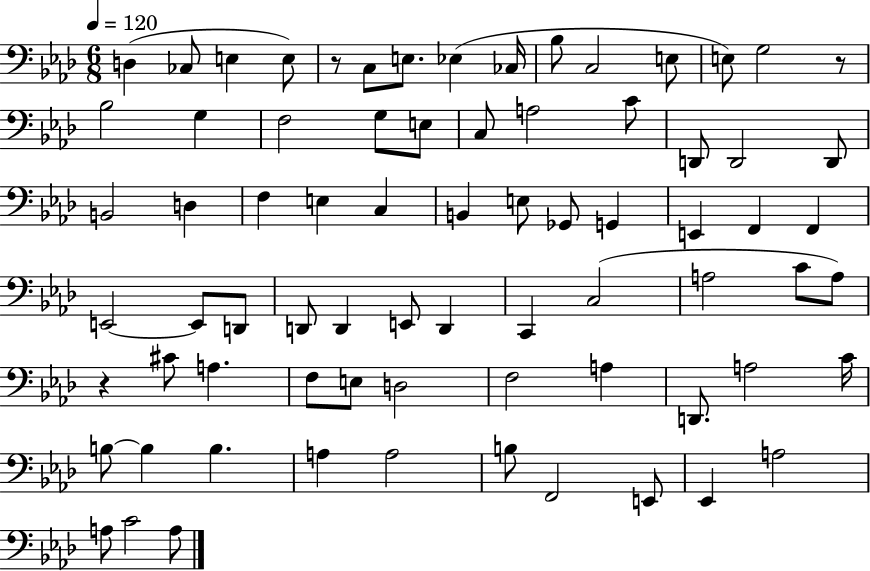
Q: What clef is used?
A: bass